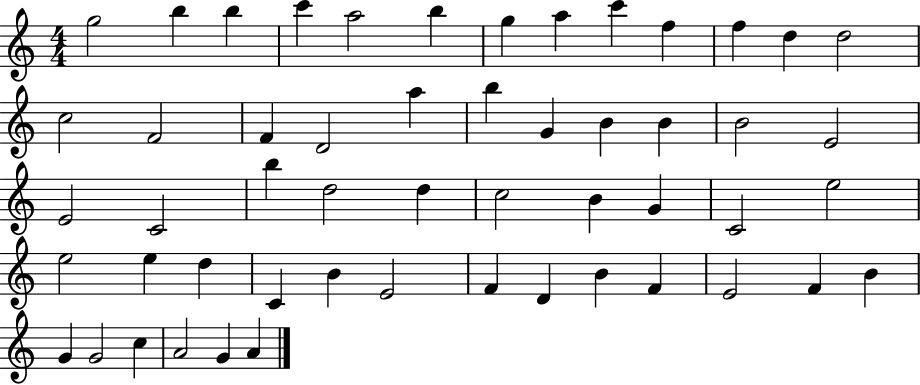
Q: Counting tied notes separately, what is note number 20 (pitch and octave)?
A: G4